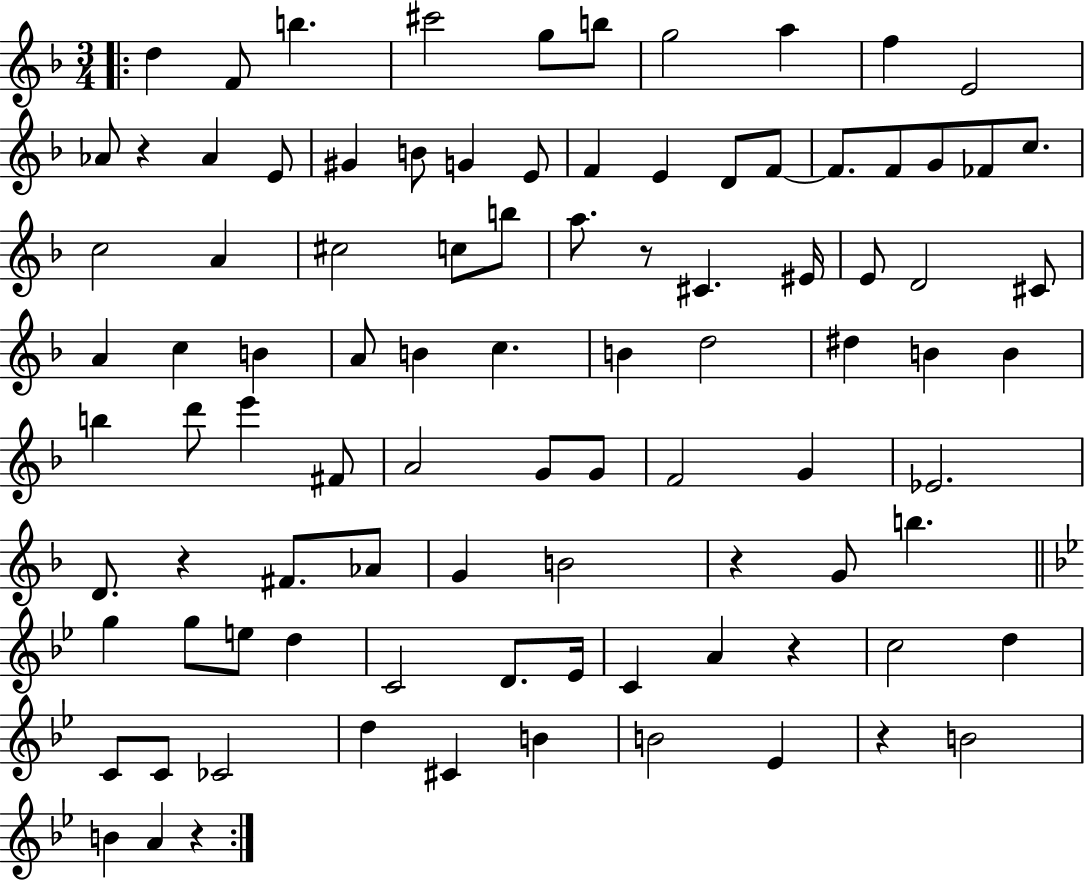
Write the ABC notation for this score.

X:1
T:
M:3/4
L:1/8
K:F
|: d2 F =b3 | ^c'4 g =b | g4 a2 | f2 E4 |
_A z2 _A2 E | ^G2 =B =G2 E | F2 E2 D F- | F3/2 F G _F c3/2 |
c4 A2 | ^c4 =c =b | a3/2 z ^C3 ^E/2 | E D4 ^C |
A2 c2 =B2 | A =B2 c3 | =B2 d4 | ^d2 =B2 =B2 |
=b2 d' e'2 ^F | A4 G G | F4 G2 | _E6 |
D3/2 z2 ^F3/2 _A | G2 =B4 | z2 G =b3 ||
K:Bb
g2 g =e d2 | C4 D3/2 E/2 | C2 A2 z2 | c4 d2 |
C C _C4 | d2 ^C2 =B2 | =B4 E2 | z2 =B4 |
=B2 A2 z2 :|